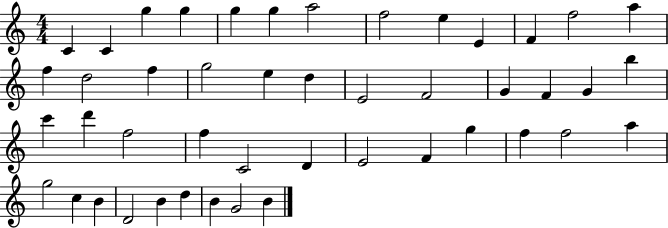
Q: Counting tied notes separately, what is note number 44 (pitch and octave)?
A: B4